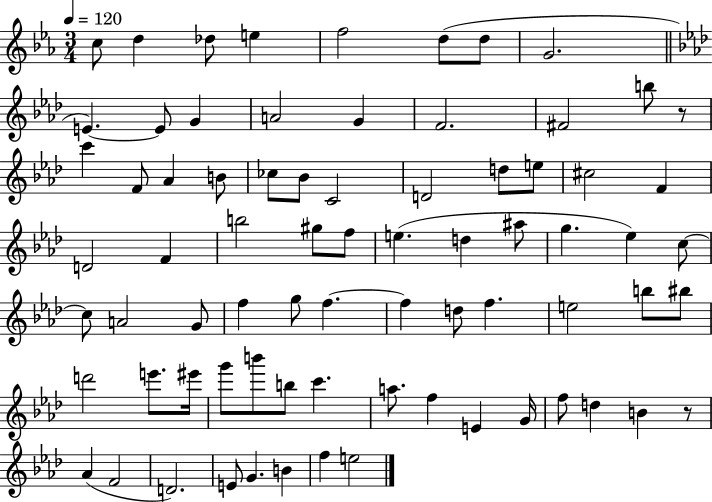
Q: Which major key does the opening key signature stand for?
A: Eb major